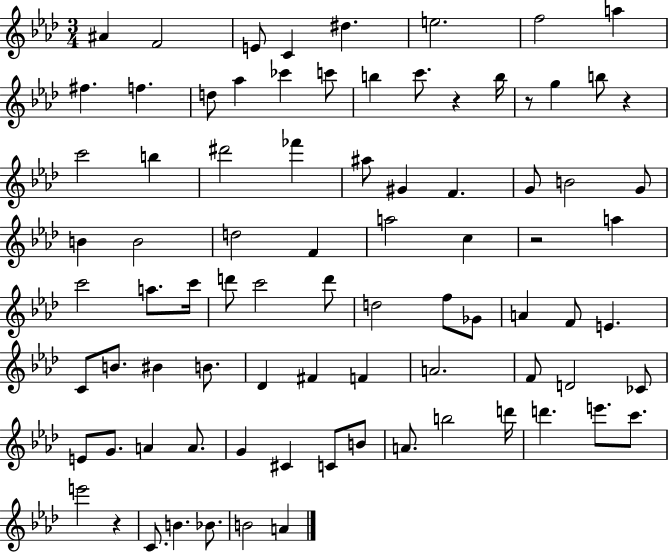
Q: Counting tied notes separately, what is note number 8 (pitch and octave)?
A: A5